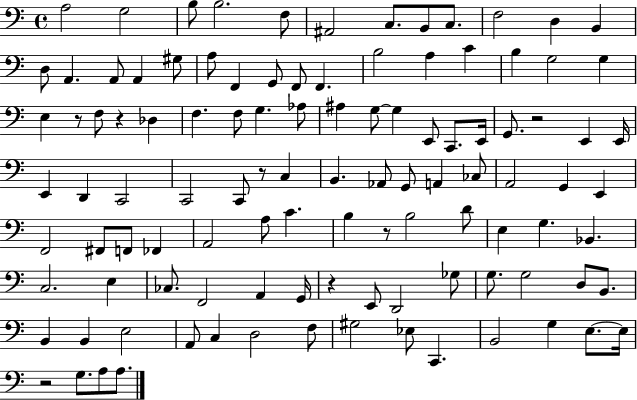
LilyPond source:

{
  \clef bass
  \time 4/4
  \defaultTimeSignature
  \key c \major
  a2 g2 | b8 b2. f8 | ais,2 c8. b,8 c8. | f2 d4 b,4 | \break d8 a,4. a,8 a,4 gis8 | a8 f,4 g,8 f,8 f,4. | b2 a4 c'4 | b4 g2 g4 | \break e4 r8 f8 r4 des4 | f4. f8 g4. aes8 | ais4 g8~ g4 e,8 c,8. e,16 | g,8. r2 e,4 e,16 | \break e,4 d,4 c,2 | c,2 c,8 r8 c4 | b,4. aes,8 g,8 a,4 ces8 | a,2 g,4 e,4 | \break f,2 fis,8 f,8 fes,4 | a,2 a8 c'4. | b4 r8 b2 d'8 | e4 g4. bes,4. | \break c2. e4 | ces8. f,2 a,4 g,16 | r4 e,8 d,2 ges8 | g8. g2 d8 b,8. | \break b,4 b,4 e2 | a,8 c4 d2 f8 | gis2 ees8 c,4. | b,2 g4 e8.~ e16 | \break r2 g8. a8 a8. | \bar "|."
}